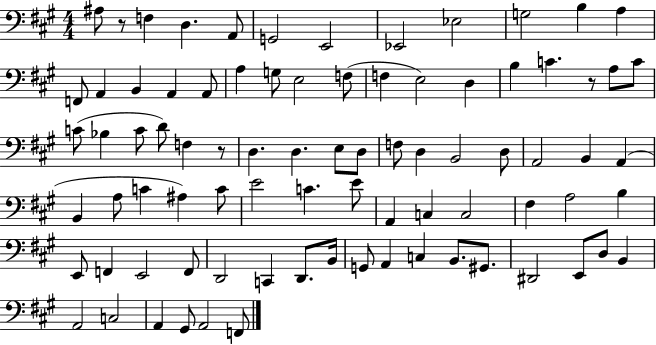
{
  \clef bass
  \numericTimeSignature
  \time 4/4
  \key a \major
  ais8 r8 f4 d4. a,8 | g,2 e,2 | ees,2 ees2 | g2 b4 a4 | \break f,8 a,4 b,4 a,4 a,8 | a4 g8 e2 f8( | f4 e2) d4 | b4 c'4. r8 a8 c'8 | \break c'8( bes4 c'8 d'8) f4 r8 | d4. d4. e8 d8 | f8 d4 b,2 d8 | a,2 b,4 a,4( | \break b,4 a8 c'4 ais4) c'8 | e'2 c'4. e'8 | a,4 c4 c2 | fis4 a2 b4 | \break e,8 f,4 e,2 f,8 | d,2 c,4 d,8. b,16 | g,8 a,4 c4 b,8. gis,8. | dis,2 e,8 d8 b,4 | \break a,2 c2 | a,4 gis,8 a,2 f,8 | \bar "|."
}